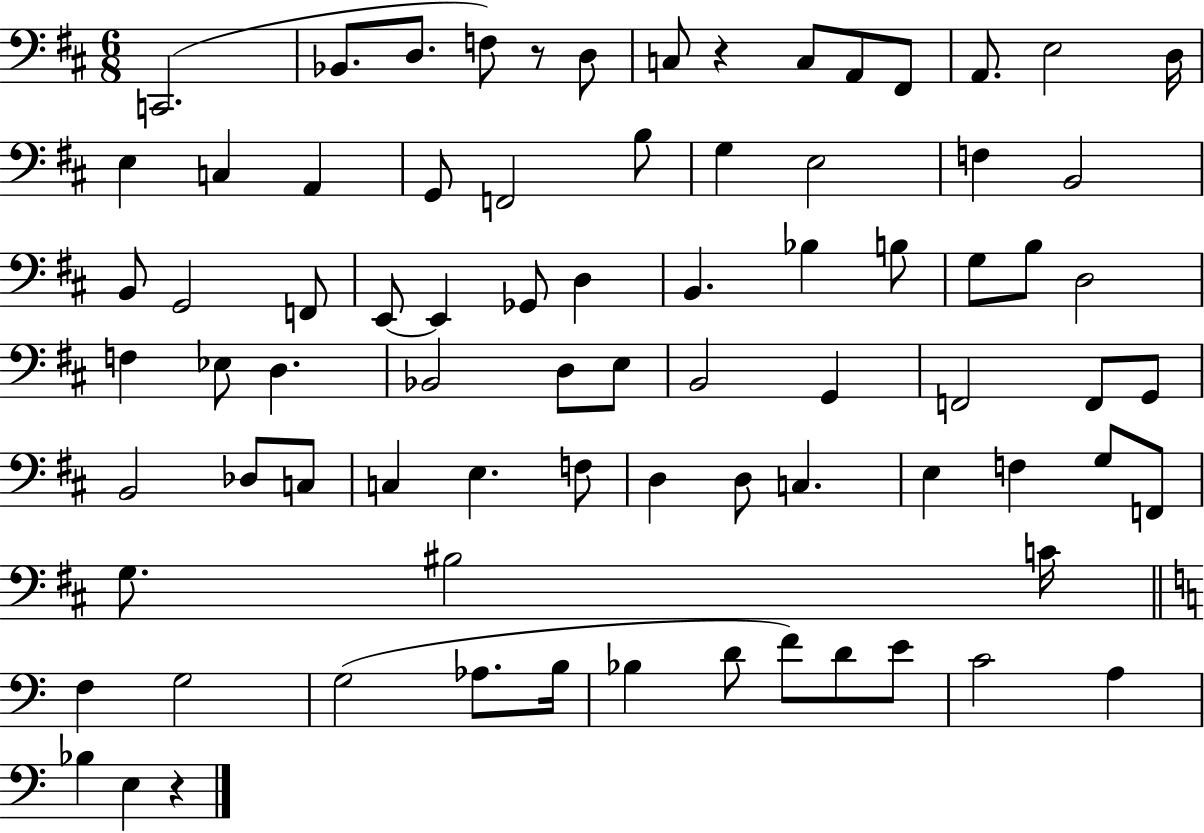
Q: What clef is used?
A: bass